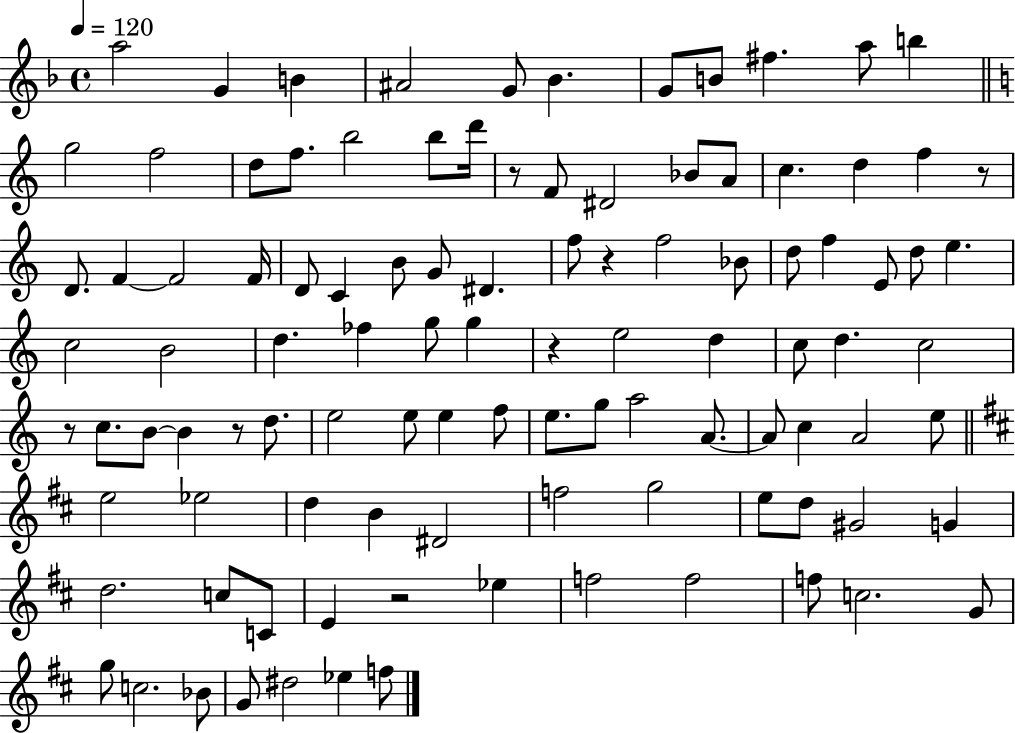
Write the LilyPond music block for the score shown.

{
  \clef treble
  \time 4/4
  \defaultTimeSignature
  \key f \major
  \tempo 4 = 120
  a''2 g'4 b'4 | ais'2 g'8 bes'4. | g'8 b'8 fis''4. a''8 b''4 | \bar "||" \break \key c \major g''2 f''2 | d''8 f''8. b''2 b''8 d'''16 | r8 f'8 dis'2 bes'8 a'8 | c''4. d''4 f''4 r8 | \break d'8. f'4~ f'2 f'16 | d'8 c'4 b'8 g'8 dis'4. | f''8 r4 f''2 bes'8 | d''8 f''4 e'8 d''8 e''4. | \break c''2 b'2 | d''4. fes''4 g''8 g''4 | r4 e''2 d''4 | c''8 d''4. c''2 | \break r8 c''8. b'8~ b'4 r8 d''8. | e''2 e''8 e''4 f''8 | e''8. g''8 a''2 a'8.~ | a'8 c''4 a'2 e''8 | \break \bar "||" \break \key b \minor e''2 ees''2 | d''4 b'4 dis'2 | f''2 g''2 | e''8 d''8 gis'2 g'4 | \break d''2. c''8 c'8 | e'4 r2 ees''4 | f''2 f''2 | f''8 c''2. g'8 | \break g''8 c''2. bes'8 | g'8 dis''2 ees''4 f''8 | \bar "|."
}